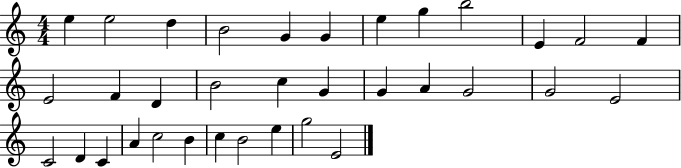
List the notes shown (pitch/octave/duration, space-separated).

E5/q E5/h D5/q B4/h G4/q G4/q E5/q G5/q B5/h E4/q F4/h F4/q E4/h F4/q D4/q B4/h C5/q G4/q G4/q A4/q G4/h G4/h E4/h C4/h D4/q C4/q A4/q C5/h B4/q C5/q B4/h E5/q G5/h E4/h